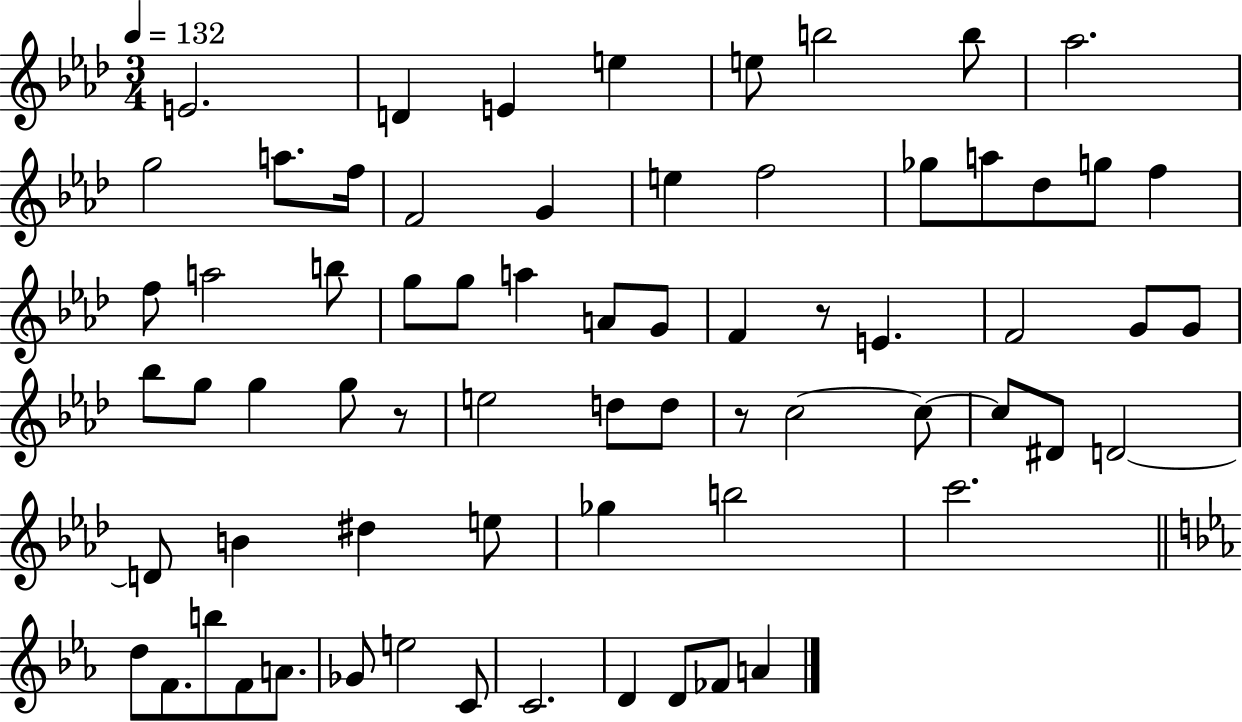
X:1
T:
M:3/4
L:1/8
Q:1/4=132
K:Ab
=E6 | =D2 =E2 =e2 | =e =b4 =b | a6 |
g4 =a3/2 f/2 | F4 G2 | =e2 f4 | _g =a d =g f2 |
f =a4 =b | g g =a2 =A G | F2 z =E3 | F4 G G |
b g g2 g z | =e4 =d =d | z c4- c- | c ^D =D4- |
=D =B2 ^d2 =e | _g2 =b4 | c'6 ||
K:Eb
d F3/2 =b F =A3/2 | _G =e4 C | C6 | D2 D _F =A2 |]